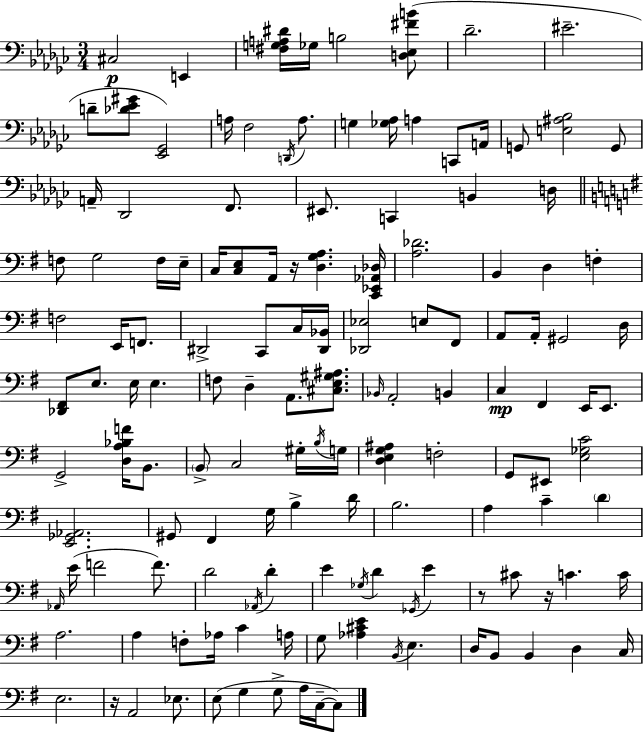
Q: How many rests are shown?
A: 4